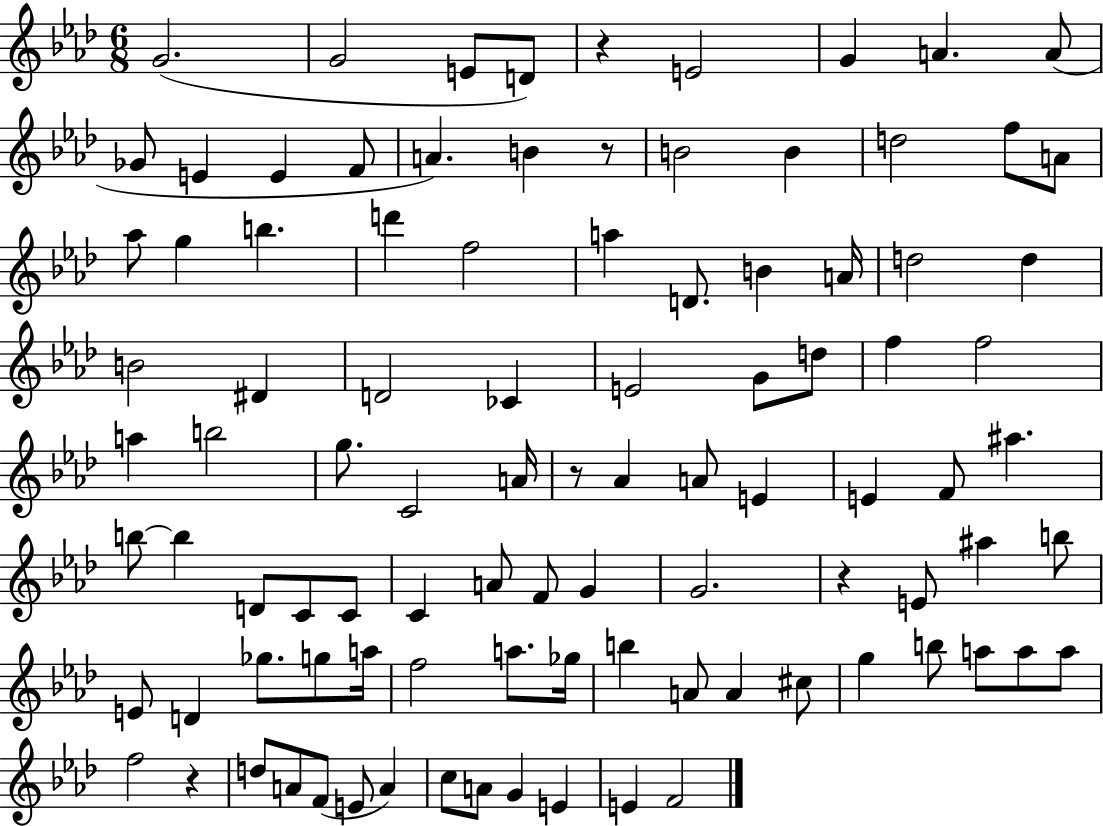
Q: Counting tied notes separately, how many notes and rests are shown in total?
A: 97